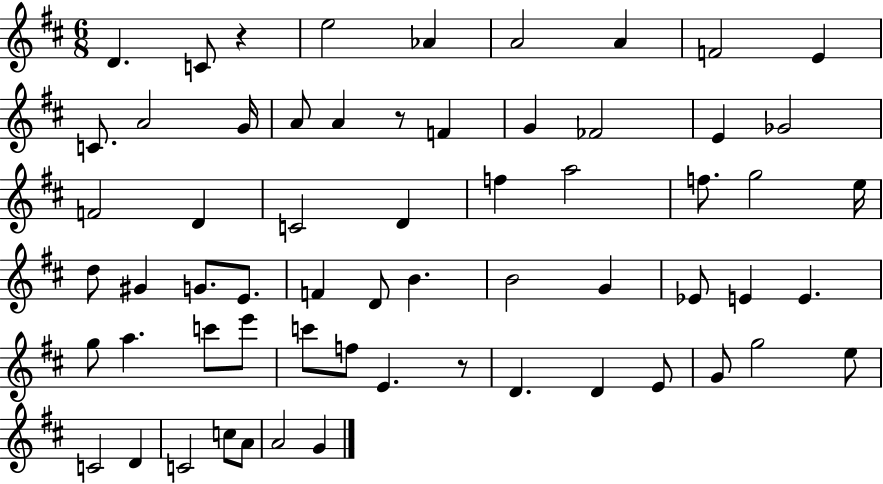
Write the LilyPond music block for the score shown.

{
  \clef treble
  \numericTimeSignature
  \time 6/8
  \key d \major
  d'4. c'8 r4 | e''2 aes'4 | a'2 a'4 | f'2 e'4 | \break c'8. a'2 g'16 | a'8 a'4 r8 f'4 | g'4 fes'2 | e'4 ges'2 | \break f'2 d'4 | c'2 d'4 | f''4 a''2 | f''8. g''2 e''16 | \break d''8 gis'4 g'8. e'8. | f'4 d'8 b'4. | b'2 g'4 | ees'8 e'4 e'4. | \break g''8 a''4. c'''8 e'''8 | c'''8 f''8 e'4. r8 | d'4. d'4 e'8 | g'8 g''2 e''8 | \break c'2 d'4 | c'2 c''8 a'8 | a'2 g'4 | \bar "|."
}